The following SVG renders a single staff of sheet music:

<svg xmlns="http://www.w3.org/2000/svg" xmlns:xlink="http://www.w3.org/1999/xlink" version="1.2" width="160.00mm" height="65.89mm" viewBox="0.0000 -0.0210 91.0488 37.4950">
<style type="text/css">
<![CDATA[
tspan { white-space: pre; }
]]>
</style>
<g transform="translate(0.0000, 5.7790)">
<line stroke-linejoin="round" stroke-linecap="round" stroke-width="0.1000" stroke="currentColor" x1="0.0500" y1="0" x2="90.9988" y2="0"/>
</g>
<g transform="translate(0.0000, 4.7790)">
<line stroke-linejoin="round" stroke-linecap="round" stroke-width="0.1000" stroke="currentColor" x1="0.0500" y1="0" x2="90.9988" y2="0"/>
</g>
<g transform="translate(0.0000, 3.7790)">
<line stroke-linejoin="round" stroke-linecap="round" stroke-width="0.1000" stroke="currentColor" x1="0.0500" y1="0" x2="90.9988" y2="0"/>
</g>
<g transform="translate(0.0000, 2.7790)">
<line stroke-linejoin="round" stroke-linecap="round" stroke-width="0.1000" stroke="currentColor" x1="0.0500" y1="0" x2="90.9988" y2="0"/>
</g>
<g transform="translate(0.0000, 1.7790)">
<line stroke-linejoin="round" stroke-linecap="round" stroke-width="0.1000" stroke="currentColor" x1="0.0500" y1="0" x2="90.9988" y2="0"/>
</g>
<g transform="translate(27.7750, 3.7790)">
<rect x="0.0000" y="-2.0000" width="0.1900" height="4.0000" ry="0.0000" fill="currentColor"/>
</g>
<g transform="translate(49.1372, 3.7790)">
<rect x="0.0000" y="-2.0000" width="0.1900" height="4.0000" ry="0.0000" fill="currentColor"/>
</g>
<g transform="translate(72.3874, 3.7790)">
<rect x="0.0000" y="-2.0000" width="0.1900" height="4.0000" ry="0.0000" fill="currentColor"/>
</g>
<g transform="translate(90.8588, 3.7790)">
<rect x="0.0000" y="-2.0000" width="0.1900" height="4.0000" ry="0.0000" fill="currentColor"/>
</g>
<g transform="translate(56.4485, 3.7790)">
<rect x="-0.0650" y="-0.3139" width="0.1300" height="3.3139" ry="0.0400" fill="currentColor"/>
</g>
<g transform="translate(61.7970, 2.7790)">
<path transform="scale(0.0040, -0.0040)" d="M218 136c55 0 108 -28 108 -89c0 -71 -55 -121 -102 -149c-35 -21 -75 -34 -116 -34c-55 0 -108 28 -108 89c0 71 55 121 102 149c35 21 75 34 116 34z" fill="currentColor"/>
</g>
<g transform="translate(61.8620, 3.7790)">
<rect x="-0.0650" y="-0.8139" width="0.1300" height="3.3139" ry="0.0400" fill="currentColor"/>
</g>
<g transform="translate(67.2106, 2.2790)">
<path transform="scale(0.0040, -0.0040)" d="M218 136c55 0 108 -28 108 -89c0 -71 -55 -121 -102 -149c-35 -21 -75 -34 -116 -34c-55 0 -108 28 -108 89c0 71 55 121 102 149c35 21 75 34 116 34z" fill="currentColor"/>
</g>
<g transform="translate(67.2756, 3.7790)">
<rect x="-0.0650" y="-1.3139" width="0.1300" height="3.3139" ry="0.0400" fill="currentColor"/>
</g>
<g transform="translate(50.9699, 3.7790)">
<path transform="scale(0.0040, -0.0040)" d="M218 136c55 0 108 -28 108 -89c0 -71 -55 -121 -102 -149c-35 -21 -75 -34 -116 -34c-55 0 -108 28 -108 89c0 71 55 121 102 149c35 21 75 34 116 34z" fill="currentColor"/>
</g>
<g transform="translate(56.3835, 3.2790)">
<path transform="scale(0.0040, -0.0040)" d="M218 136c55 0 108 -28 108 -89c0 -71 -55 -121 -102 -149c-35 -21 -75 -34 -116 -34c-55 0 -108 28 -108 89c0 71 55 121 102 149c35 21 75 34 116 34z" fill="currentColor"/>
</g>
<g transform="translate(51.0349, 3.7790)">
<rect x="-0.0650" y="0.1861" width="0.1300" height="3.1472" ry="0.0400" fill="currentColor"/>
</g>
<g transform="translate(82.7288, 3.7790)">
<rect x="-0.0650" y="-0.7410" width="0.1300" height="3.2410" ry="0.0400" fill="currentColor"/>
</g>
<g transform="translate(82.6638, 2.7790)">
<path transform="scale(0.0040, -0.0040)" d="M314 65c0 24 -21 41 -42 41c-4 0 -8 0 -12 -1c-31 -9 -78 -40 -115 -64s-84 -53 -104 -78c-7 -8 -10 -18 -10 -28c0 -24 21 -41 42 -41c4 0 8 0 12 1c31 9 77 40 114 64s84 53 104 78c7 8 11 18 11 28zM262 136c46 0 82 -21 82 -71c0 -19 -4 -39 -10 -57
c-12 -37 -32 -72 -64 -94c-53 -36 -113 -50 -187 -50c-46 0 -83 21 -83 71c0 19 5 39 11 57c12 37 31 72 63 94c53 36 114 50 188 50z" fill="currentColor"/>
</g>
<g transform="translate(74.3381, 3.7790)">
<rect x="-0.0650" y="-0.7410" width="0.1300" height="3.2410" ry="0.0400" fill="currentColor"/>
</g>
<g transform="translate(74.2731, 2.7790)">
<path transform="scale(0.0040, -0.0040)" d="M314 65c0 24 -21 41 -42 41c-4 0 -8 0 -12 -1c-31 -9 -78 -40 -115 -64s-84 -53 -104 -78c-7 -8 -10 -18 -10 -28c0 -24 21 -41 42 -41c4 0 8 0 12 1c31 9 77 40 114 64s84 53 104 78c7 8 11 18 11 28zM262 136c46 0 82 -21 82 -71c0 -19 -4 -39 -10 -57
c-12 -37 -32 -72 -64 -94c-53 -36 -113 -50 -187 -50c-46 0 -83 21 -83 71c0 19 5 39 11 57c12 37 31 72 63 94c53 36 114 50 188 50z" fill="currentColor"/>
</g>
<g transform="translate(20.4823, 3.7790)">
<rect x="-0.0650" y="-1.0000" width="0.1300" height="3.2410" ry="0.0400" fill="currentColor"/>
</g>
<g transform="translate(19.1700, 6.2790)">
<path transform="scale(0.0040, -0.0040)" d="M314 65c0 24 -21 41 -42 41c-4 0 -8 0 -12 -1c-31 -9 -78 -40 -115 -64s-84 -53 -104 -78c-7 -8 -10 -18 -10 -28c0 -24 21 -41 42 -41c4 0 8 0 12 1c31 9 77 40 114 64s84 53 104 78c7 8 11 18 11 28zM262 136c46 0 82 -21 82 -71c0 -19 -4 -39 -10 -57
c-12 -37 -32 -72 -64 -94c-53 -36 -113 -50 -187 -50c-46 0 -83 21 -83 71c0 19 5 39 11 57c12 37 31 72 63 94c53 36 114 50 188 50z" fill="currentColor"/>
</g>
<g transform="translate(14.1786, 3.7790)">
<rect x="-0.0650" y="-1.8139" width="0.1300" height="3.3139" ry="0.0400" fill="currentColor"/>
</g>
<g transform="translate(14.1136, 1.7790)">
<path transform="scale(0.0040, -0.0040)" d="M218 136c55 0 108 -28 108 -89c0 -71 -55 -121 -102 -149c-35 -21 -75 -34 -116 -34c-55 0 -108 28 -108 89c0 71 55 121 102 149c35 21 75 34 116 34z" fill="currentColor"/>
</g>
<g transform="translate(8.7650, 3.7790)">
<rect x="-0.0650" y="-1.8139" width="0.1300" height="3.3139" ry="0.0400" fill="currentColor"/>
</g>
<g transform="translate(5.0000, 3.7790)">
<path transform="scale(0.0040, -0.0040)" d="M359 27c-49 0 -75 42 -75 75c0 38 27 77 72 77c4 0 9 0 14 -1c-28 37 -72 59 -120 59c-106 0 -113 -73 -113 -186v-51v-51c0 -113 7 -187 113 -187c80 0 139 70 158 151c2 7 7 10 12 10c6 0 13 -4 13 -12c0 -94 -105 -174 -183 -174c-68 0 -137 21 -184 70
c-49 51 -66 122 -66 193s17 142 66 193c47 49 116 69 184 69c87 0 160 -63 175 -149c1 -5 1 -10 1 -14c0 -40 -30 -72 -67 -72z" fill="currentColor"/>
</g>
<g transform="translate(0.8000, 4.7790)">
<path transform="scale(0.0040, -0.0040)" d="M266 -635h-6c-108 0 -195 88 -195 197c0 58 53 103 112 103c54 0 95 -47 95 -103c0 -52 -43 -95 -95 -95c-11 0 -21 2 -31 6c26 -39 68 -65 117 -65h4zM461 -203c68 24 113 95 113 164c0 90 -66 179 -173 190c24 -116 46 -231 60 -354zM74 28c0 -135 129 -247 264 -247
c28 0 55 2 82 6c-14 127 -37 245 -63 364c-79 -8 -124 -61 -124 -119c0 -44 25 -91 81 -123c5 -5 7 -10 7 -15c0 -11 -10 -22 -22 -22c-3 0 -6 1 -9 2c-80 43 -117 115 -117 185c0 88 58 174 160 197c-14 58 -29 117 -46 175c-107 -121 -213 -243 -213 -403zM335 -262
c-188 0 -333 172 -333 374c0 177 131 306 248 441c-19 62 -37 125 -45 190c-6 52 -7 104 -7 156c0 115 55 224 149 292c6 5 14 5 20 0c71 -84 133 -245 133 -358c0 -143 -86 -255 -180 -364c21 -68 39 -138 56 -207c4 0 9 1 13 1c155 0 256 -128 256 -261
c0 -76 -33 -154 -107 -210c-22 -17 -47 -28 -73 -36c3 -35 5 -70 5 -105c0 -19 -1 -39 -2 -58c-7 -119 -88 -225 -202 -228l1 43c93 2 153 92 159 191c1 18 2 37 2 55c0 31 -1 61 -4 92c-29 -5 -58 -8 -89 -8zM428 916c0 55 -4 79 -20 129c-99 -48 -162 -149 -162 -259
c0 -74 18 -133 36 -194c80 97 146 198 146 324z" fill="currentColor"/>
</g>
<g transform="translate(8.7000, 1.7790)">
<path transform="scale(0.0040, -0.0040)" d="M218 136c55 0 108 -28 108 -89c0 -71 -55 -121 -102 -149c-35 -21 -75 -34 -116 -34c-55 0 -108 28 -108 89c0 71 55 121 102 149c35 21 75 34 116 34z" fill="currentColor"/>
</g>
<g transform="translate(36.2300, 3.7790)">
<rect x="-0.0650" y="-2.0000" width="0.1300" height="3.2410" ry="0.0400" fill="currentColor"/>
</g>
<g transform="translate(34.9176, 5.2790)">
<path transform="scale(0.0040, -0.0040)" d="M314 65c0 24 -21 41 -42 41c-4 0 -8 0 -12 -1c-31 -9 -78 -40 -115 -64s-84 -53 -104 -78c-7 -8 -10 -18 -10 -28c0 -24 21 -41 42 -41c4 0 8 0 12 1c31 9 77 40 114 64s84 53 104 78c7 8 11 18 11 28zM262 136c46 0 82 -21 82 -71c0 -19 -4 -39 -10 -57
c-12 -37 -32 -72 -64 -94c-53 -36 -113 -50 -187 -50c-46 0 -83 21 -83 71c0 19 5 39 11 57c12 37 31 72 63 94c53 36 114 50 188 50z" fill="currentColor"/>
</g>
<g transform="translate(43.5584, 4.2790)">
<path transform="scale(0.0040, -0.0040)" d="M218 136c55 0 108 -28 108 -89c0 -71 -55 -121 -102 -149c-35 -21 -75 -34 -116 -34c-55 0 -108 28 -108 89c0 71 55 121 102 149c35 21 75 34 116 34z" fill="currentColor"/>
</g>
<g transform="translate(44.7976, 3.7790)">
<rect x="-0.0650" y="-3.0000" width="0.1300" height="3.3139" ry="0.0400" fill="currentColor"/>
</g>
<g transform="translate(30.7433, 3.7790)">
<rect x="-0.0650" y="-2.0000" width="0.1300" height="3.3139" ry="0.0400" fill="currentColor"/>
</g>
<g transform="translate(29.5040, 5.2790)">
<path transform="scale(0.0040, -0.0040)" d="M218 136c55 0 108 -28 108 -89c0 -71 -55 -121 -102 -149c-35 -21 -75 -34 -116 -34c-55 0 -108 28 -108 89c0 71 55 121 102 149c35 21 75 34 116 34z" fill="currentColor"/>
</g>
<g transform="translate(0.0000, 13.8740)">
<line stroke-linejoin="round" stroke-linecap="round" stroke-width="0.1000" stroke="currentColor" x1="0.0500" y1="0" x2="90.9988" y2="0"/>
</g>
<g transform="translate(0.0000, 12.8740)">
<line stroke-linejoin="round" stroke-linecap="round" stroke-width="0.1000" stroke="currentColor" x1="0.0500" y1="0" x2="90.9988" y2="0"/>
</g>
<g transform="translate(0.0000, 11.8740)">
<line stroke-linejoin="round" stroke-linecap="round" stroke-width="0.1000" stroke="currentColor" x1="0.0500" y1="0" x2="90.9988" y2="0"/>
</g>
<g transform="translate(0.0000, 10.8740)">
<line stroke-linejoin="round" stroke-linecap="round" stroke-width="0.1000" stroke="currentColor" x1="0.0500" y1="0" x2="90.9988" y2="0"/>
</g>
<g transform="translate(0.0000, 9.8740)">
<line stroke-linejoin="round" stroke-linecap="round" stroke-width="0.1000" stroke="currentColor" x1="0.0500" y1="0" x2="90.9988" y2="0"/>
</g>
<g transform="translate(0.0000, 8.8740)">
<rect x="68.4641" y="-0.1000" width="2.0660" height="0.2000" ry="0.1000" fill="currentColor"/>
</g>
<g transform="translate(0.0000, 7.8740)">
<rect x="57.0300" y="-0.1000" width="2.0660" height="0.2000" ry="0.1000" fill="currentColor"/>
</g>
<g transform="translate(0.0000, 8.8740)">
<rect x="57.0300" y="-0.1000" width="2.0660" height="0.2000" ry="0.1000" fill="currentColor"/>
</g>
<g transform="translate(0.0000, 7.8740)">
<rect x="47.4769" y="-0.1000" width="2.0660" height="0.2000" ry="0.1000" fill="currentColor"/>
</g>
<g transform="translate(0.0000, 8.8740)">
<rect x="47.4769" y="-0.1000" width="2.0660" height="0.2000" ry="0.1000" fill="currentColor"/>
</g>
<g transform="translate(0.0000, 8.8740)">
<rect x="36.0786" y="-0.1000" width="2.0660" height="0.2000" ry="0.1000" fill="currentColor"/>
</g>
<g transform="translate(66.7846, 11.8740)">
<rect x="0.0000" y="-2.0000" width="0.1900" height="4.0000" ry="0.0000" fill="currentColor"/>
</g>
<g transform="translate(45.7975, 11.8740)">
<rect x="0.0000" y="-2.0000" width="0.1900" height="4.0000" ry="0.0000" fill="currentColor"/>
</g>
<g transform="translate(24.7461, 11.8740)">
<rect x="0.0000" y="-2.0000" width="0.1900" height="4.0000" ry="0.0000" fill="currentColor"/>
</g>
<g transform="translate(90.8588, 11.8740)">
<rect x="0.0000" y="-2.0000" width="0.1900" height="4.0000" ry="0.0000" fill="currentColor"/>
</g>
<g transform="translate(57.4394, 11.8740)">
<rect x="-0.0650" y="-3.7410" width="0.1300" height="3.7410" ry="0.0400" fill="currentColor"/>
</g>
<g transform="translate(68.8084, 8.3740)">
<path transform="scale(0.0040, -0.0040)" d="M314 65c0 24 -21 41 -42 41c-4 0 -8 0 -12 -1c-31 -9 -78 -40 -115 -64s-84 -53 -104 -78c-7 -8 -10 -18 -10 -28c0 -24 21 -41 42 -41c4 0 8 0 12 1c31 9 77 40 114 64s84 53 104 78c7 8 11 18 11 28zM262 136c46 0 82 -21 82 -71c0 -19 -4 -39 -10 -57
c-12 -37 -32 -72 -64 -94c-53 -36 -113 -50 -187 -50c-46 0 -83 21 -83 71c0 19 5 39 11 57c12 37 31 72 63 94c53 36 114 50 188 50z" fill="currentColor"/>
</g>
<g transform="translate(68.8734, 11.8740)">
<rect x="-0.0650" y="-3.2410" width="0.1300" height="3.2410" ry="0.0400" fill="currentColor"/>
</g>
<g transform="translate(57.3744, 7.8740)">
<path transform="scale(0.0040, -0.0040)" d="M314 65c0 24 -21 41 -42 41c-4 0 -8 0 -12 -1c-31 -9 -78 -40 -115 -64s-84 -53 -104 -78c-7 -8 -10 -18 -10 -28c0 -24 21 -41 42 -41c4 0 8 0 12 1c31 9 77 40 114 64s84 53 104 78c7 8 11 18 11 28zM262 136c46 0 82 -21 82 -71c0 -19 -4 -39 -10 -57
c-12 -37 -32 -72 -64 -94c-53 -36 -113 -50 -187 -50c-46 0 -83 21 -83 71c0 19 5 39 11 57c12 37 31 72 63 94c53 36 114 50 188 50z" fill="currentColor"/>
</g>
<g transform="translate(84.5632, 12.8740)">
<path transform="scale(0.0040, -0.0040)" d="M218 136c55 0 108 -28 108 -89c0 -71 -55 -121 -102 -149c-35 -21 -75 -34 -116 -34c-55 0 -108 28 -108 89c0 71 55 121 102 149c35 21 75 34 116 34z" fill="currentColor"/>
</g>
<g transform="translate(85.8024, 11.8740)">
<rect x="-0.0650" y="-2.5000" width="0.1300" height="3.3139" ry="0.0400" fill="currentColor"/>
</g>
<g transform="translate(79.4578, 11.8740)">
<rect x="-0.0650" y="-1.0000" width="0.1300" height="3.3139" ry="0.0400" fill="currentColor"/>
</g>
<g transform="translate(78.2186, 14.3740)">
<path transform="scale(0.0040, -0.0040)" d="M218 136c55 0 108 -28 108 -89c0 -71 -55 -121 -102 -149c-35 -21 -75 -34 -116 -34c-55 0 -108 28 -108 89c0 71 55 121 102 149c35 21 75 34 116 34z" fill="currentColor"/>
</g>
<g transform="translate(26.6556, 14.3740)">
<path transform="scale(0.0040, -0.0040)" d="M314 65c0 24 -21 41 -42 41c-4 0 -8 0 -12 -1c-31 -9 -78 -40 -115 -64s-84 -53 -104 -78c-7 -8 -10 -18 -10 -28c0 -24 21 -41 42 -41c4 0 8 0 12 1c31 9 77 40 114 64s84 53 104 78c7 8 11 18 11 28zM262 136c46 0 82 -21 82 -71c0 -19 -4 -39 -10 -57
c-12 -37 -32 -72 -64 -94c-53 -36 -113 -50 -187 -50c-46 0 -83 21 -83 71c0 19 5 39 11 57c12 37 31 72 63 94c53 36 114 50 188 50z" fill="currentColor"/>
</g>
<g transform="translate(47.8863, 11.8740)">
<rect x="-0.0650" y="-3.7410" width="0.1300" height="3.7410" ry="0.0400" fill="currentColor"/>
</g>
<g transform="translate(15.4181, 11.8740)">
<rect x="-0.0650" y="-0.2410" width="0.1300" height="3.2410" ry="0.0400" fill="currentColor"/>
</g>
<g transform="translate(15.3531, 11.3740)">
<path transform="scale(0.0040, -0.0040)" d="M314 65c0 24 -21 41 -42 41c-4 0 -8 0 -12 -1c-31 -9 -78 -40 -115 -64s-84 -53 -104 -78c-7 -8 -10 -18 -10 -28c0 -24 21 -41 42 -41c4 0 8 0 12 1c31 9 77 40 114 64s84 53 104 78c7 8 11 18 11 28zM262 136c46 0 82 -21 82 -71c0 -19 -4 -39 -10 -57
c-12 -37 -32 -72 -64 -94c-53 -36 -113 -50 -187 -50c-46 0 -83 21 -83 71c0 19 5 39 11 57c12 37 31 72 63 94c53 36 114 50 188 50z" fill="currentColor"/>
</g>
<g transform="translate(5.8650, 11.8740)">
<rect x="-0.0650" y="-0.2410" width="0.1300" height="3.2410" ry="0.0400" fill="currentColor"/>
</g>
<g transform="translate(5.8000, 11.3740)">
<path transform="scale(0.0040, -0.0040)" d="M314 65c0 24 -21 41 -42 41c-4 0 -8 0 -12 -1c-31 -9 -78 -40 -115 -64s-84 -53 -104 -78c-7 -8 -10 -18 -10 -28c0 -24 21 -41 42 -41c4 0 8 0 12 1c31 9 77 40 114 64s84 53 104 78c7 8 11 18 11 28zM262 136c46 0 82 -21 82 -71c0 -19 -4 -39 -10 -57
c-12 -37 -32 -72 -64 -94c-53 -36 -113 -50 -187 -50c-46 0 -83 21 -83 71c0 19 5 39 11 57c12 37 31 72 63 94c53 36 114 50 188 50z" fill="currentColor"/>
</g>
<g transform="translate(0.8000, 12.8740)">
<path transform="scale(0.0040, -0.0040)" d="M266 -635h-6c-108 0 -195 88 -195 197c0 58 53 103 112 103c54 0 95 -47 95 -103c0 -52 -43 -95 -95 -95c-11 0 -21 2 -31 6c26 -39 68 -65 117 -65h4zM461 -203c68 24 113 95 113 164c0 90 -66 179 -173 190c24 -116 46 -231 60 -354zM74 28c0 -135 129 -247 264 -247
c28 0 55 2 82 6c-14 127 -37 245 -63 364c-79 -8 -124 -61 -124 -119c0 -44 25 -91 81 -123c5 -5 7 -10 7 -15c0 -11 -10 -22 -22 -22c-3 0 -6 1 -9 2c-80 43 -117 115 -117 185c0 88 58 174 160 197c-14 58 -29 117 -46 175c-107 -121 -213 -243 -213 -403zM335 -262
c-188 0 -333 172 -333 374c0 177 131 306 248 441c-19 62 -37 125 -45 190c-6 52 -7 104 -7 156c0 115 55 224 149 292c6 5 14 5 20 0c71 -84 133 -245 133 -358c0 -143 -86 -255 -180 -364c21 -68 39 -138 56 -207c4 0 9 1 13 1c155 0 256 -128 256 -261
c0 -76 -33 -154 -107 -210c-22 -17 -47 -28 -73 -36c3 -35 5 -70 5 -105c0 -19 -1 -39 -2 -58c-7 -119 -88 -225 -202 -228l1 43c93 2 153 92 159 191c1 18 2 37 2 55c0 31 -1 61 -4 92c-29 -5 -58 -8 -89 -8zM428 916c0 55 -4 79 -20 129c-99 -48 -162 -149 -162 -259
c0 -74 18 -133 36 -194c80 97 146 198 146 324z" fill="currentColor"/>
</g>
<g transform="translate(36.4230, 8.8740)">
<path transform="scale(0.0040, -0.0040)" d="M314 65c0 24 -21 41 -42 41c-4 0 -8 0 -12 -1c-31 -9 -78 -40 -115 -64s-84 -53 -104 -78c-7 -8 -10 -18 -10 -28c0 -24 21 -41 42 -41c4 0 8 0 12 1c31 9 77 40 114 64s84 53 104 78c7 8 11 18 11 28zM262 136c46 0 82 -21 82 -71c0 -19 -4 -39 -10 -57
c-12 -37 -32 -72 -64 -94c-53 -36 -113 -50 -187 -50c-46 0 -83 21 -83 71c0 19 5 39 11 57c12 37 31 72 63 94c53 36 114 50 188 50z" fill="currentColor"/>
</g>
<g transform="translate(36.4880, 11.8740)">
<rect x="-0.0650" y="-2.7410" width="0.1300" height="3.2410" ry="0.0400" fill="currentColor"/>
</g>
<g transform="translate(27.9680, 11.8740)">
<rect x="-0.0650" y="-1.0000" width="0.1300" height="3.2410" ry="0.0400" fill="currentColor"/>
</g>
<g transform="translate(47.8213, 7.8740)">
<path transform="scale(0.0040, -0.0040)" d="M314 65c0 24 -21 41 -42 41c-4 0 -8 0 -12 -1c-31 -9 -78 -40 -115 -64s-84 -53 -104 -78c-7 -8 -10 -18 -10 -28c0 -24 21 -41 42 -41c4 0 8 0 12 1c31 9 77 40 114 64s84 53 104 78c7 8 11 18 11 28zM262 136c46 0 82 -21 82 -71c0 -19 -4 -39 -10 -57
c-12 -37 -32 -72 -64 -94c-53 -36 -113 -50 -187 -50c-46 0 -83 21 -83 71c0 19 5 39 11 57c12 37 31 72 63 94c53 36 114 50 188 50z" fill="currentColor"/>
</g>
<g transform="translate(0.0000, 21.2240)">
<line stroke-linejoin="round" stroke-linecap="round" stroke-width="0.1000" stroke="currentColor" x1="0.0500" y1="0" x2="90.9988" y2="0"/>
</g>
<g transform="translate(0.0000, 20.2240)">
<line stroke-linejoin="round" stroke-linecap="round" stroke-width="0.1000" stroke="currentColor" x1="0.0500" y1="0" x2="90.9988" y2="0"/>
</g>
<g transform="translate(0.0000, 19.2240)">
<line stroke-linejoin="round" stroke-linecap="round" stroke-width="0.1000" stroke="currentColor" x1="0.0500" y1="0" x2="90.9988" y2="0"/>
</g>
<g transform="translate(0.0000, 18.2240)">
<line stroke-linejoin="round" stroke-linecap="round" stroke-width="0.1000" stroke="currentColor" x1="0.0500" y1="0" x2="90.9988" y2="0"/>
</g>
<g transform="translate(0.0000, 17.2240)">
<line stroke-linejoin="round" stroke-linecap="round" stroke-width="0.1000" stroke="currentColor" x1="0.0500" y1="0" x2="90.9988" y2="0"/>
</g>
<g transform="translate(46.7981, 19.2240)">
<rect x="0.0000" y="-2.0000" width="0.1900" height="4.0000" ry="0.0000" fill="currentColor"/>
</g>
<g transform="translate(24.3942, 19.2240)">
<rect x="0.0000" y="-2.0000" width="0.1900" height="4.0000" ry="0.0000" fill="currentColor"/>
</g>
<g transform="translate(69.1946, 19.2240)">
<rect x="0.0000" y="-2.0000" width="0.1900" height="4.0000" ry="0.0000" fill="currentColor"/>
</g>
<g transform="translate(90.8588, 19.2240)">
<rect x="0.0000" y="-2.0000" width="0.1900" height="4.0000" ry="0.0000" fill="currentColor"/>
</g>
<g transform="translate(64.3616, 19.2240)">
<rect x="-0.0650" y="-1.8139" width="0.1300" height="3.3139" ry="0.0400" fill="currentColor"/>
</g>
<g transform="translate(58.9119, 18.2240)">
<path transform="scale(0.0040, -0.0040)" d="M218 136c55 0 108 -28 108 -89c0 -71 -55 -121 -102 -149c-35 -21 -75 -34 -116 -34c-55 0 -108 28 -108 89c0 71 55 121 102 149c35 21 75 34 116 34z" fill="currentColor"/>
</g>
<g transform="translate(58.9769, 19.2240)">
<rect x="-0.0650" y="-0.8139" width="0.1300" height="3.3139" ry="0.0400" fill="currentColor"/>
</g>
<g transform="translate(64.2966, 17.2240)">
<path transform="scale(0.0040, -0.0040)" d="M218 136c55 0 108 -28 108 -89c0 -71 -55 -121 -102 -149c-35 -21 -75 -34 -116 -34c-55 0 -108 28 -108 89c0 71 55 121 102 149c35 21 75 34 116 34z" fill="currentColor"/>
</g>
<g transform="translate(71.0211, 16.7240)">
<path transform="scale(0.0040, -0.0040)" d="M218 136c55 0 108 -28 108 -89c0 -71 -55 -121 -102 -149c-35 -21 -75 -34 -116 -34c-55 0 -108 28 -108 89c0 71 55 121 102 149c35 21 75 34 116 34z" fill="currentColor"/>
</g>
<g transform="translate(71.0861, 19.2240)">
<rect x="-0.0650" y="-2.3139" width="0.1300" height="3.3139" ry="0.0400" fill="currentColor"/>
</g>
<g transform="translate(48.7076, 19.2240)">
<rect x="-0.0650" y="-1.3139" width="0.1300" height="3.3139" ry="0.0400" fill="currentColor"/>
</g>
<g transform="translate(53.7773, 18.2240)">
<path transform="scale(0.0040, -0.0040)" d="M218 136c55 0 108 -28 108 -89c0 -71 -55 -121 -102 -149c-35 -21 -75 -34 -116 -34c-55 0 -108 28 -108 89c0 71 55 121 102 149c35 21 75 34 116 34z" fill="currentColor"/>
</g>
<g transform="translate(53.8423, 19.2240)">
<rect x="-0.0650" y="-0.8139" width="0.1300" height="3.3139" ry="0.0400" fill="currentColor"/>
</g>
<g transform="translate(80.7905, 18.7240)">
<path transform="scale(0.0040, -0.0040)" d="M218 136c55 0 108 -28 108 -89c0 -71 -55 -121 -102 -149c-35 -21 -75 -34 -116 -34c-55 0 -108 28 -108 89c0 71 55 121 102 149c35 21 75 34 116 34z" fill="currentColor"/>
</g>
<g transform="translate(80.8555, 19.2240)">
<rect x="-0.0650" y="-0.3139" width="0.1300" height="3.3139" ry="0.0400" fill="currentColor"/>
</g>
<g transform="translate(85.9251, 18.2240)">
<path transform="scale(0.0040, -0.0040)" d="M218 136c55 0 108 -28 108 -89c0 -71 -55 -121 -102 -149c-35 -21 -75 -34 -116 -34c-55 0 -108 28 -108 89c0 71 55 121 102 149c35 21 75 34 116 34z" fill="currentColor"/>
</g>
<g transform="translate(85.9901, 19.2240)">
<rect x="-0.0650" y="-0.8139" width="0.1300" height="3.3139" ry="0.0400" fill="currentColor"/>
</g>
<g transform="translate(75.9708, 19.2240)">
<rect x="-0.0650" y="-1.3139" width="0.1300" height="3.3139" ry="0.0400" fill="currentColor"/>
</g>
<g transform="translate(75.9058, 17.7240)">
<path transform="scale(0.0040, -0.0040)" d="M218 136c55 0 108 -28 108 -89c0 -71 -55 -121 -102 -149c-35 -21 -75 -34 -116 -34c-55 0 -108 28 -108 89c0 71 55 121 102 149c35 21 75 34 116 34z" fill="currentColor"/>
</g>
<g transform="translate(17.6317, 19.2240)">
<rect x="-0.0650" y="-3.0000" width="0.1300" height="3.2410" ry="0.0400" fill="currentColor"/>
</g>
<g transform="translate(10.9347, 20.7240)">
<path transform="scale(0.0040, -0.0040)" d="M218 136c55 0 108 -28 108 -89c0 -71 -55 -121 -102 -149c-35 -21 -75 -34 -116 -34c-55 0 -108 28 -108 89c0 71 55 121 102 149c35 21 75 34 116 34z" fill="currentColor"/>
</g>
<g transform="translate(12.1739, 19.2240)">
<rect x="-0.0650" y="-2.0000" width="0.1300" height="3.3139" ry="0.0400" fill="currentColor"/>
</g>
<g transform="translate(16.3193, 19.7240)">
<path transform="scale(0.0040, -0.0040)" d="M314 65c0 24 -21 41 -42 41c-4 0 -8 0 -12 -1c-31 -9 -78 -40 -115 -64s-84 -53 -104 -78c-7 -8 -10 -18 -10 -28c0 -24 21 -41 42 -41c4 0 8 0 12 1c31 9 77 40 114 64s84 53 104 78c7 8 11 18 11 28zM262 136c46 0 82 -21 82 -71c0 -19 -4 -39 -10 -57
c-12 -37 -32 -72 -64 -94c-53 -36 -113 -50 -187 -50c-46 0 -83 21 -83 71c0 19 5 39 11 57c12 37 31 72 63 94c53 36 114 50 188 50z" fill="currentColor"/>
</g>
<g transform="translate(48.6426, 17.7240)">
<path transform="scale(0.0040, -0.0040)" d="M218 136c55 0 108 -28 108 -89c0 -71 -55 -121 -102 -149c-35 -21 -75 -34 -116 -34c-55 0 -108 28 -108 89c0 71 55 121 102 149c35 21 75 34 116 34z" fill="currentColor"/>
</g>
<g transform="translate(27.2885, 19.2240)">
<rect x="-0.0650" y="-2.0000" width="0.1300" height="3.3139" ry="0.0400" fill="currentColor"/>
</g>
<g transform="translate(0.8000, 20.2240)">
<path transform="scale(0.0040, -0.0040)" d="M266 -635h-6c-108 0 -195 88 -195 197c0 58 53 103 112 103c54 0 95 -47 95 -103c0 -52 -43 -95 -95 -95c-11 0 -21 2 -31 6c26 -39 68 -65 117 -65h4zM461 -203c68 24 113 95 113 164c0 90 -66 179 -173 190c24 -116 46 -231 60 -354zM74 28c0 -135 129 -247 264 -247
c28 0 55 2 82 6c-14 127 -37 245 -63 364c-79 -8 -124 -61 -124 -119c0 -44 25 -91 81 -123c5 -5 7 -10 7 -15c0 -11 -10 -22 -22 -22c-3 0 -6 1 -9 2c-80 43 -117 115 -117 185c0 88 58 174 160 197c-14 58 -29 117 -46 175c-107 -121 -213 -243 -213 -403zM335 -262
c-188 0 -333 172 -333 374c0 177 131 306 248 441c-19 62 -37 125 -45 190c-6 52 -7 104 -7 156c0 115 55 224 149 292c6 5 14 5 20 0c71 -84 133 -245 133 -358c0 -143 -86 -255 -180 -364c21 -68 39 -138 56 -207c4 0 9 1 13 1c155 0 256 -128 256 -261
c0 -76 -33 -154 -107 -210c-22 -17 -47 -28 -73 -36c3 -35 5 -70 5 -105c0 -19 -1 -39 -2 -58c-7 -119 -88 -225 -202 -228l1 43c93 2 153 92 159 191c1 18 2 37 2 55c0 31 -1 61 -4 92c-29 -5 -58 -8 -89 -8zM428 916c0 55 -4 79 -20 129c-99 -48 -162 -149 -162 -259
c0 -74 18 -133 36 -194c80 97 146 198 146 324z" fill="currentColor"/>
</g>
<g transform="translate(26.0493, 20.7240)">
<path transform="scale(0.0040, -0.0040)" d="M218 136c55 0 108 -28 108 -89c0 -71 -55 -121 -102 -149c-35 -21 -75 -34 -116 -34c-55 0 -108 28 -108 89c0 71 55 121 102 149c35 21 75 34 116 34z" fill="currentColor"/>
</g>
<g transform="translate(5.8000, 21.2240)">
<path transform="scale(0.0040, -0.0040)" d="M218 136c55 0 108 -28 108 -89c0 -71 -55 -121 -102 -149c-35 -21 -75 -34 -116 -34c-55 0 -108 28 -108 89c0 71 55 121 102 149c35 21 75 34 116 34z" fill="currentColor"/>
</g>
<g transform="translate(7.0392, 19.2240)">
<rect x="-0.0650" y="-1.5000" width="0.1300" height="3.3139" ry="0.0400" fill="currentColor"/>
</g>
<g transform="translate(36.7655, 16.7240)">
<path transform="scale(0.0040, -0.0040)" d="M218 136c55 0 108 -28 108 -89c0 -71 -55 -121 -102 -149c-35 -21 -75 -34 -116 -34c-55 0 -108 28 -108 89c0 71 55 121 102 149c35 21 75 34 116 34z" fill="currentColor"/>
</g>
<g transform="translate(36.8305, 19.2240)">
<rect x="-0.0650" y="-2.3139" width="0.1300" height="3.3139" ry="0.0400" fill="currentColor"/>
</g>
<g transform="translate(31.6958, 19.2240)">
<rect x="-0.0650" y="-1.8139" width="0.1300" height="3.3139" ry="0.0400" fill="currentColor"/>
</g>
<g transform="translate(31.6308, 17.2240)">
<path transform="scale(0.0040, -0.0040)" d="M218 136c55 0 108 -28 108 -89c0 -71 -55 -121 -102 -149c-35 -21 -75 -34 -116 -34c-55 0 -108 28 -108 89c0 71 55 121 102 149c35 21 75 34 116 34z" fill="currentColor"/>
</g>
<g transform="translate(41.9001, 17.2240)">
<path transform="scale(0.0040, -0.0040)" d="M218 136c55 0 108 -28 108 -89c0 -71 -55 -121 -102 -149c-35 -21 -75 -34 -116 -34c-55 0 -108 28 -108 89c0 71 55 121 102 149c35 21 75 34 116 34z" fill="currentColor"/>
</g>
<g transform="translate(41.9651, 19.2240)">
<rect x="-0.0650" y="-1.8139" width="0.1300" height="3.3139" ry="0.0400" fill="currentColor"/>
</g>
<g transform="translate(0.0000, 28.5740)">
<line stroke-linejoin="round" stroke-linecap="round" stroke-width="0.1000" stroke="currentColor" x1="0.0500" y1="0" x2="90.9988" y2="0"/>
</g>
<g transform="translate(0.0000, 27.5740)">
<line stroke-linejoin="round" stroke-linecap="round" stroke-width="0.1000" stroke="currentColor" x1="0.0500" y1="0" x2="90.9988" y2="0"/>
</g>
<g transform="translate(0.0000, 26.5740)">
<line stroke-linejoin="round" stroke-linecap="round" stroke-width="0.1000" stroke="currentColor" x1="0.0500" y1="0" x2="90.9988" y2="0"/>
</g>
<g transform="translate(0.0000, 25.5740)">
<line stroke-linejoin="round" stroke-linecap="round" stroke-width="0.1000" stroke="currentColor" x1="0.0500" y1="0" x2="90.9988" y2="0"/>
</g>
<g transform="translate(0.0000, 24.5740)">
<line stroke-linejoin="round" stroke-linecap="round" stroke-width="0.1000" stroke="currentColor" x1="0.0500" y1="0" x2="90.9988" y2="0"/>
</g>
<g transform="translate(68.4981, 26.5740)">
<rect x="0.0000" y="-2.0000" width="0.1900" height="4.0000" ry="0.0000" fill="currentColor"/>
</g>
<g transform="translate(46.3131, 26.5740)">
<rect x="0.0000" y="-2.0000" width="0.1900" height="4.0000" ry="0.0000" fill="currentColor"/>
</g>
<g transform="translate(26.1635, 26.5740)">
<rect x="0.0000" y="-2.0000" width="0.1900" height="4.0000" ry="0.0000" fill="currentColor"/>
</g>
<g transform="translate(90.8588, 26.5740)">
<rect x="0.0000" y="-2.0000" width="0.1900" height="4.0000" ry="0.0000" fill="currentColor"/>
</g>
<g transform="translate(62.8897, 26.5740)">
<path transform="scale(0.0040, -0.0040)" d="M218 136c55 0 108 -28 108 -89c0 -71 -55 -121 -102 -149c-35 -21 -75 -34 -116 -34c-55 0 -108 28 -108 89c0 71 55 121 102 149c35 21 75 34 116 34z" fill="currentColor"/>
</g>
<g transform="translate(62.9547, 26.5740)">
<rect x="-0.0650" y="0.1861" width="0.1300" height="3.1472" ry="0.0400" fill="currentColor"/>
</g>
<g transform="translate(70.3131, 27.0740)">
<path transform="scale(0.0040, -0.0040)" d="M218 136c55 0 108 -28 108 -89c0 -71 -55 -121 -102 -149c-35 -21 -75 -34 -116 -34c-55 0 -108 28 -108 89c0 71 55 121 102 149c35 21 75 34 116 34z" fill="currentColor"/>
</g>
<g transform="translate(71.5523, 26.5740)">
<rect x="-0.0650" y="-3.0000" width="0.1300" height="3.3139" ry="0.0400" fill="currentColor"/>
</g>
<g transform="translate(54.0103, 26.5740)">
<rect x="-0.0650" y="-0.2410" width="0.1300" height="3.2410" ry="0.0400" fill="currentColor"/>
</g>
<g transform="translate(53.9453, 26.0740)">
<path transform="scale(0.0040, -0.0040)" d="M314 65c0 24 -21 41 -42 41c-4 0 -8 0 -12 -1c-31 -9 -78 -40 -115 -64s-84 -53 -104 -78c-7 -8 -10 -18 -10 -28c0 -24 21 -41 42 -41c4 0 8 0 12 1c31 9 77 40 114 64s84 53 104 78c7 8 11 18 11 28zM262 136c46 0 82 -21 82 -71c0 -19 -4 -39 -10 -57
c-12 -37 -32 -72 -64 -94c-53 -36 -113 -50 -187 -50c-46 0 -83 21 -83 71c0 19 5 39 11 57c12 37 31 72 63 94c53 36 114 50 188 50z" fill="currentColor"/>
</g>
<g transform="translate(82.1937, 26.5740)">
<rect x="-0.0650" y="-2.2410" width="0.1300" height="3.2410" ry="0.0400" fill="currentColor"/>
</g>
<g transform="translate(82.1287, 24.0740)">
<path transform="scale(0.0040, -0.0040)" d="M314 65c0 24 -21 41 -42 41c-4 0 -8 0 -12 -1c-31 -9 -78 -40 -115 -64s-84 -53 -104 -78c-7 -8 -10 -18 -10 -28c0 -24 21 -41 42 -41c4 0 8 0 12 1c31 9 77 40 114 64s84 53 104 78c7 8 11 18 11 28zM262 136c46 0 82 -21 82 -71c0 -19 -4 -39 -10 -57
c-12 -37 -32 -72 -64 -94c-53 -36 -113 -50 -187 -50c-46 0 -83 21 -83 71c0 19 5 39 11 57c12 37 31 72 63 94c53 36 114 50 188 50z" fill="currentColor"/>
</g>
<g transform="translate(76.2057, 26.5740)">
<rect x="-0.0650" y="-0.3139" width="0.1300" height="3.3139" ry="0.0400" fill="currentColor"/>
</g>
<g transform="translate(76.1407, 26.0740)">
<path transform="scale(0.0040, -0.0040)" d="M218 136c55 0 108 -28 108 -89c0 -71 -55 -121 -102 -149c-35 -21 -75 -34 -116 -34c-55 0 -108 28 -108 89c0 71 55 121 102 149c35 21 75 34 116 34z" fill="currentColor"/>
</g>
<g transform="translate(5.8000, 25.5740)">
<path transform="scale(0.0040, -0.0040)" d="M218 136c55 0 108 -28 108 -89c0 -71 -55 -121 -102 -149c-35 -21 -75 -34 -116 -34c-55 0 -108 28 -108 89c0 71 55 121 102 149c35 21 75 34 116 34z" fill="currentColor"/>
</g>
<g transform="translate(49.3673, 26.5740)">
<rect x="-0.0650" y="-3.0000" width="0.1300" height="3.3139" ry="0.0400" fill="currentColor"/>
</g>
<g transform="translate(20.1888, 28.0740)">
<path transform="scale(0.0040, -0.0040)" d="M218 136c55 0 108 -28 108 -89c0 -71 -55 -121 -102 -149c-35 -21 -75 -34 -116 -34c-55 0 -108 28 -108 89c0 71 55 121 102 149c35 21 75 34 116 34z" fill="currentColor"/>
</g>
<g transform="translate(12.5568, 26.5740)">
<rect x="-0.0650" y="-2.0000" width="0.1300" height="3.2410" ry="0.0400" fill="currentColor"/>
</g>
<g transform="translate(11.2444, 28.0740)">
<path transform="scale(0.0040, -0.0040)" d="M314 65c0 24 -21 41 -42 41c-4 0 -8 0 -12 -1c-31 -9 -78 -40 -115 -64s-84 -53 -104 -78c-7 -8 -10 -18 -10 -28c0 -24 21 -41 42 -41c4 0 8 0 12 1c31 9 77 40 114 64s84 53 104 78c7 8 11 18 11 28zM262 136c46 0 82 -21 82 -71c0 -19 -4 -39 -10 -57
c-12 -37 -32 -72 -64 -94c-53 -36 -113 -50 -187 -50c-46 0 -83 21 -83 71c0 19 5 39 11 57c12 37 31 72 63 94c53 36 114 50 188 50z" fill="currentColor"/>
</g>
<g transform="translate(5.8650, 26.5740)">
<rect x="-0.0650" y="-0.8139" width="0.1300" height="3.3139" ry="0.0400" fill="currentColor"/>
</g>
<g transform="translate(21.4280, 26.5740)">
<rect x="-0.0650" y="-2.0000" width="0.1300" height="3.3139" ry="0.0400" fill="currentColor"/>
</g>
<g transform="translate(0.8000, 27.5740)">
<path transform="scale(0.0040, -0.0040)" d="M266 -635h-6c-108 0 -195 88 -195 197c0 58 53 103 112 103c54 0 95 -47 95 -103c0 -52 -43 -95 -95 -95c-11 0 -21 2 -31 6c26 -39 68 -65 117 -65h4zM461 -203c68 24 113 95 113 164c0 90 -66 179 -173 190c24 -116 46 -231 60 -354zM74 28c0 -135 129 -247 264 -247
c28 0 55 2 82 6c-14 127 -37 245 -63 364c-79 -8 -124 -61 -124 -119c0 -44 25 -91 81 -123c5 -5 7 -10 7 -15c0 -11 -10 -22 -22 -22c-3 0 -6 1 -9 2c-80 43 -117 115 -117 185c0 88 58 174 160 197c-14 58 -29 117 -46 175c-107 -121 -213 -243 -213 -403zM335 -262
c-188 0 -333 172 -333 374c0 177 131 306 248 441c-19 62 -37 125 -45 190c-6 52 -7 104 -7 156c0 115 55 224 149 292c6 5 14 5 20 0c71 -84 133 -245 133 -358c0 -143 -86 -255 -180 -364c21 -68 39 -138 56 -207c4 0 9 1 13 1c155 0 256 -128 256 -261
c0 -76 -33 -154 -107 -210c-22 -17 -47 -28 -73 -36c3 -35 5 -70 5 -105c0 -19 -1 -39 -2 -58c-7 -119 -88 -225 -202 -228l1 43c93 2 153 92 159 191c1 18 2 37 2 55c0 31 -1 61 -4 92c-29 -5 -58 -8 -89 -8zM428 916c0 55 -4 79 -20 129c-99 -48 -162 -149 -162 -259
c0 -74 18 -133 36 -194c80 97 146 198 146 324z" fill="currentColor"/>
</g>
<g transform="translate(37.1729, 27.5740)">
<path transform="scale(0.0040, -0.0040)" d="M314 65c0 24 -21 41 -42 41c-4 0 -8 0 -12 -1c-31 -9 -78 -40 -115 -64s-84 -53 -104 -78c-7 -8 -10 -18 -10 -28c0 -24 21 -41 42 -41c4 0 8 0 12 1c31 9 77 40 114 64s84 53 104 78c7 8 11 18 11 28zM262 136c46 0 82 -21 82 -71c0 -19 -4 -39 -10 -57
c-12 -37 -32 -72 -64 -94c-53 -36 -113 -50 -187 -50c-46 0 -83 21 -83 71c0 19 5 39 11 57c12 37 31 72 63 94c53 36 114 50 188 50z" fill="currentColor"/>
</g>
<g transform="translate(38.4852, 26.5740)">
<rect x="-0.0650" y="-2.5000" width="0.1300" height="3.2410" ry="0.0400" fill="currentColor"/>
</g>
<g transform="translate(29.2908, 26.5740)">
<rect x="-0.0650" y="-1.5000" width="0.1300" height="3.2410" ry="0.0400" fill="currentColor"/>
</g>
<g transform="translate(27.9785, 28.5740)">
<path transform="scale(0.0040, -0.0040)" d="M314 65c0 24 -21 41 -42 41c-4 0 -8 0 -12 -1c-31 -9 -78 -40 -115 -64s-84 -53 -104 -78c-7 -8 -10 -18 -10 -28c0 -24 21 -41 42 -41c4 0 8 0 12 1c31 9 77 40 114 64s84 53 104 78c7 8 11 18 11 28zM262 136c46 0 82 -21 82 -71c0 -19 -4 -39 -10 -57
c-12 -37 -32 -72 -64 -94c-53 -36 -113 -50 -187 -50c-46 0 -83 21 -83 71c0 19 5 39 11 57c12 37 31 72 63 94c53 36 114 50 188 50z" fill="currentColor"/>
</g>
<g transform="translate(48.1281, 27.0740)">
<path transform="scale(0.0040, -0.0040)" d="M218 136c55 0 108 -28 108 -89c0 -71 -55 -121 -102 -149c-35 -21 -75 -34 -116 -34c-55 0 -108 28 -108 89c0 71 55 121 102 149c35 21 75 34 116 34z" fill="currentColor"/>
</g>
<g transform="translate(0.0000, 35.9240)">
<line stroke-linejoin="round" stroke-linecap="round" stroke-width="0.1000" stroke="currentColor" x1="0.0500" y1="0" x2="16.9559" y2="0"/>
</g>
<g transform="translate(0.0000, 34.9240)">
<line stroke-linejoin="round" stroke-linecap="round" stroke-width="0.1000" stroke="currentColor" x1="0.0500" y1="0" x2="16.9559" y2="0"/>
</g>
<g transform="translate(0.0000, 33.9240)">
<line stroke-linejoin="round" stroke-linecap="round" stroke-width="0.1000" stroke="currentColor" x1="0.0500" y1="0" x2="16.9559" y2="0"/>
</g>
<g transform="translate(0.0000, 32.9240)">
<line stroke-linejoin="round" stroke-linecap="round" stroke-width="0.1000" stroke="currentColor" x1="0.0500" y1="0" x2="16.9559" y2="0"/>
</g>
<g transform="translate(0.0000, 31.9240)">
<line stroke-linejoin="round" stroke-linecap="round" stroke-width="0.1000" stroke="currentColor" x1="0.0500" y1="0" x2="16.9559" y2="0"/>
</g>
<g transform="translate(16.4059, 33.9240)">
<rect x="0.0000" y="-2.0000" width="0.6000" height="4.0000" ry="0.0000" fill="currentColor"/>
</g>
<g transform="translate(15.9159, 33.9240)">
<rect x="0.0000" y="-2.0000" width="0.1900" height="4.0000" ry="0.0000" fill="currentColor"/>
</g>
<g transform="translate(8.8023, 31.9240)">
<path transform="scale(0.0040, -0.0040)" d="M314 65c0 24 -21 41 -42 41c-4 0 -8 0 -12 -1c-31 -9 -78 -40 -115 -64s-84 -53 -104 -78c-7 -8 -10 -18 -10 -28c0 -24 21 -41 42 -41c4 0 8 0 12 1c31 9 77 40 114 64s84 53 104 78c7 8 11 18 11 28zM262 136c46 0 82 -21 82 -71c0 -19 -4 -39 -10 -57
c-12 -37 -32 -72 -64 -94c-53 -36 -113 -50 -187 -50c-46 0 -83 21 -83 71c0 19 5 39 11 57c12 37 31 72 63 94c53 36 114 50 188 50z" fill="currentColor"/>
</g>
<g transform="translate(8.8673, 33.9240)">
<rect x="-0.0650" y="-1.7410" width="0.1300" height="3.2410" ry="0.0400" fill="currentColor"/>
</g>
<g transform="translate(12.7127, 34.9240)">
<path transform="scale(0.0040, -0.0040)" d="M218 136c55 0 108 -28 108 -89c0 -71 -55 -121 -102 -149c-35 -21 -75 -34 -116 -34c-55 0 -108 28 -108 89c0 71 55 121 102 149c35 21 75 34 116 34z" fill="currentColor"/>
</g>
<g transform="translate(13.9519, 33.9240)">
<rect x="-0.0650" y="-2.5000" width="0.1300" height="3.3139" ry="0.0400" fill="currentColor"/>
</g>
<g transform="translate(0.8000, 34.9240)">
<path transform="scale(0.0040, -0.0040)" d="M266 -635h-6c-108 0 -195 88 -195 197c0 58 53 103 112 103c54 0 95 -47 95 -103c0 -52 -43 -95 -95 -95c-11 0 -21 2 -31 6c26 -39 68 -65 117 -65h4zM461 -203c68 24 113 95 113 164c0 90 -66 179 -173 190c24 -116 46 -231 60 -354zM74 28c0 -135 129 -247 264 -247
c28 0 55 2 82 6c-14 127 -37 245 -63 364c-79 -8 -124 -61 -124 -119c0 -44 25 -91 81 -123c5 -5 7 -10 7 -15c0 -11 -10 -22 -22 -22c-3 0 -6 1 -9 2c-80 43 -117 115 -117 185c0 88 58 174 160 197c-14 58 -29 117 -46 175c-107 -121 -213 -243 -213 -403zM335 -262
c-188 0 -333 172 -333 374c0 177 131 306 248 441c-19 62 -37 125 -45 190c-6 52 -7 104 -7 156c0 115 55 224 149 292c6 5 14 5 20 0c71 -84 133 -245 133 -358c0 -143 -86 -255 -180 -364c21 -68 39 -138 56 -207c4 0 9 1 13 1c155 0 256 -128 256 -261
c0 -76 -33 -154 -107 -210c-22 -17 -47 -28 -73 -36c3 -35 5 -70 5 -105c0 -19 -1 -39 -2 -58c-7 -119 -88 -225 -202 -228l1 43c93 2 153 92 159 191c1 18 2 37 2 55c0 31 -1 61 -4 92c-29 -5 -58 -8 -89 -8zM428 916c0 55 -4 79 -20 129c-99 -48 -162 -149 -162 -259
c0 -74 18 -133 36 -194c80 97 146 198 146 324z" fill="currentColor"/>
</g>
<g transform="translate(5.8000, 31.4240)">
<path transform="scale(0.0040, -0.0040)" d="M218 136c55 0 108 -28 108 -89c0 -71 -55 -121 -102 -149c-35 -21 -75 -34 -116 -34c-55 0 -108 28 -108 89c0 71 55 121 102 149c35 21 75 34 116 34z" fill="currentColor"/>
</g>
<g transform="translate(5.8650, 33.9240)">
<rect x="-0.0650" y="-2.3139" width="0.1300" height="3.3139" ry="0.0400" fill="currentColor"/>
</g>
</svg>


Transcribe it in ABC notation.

X:1
T:
M:C
L:1/8
K:C
f2 f2 D4 | F2 F4 A2 | B2 c2 d2 e2 | d4 d4 |
c4 c4 | D4 a4 | c'4 c'4 | b4 D2 G2 |
E2 F2 A4 | F2 f2 g2 f2 | e2 d2 d2 f2 | g2 e2 c2 d2 |
d2 F4 F2 | E4 G4 | A2 c4 B2 | A2 c2 g4 |
g2 f4 G2 |]